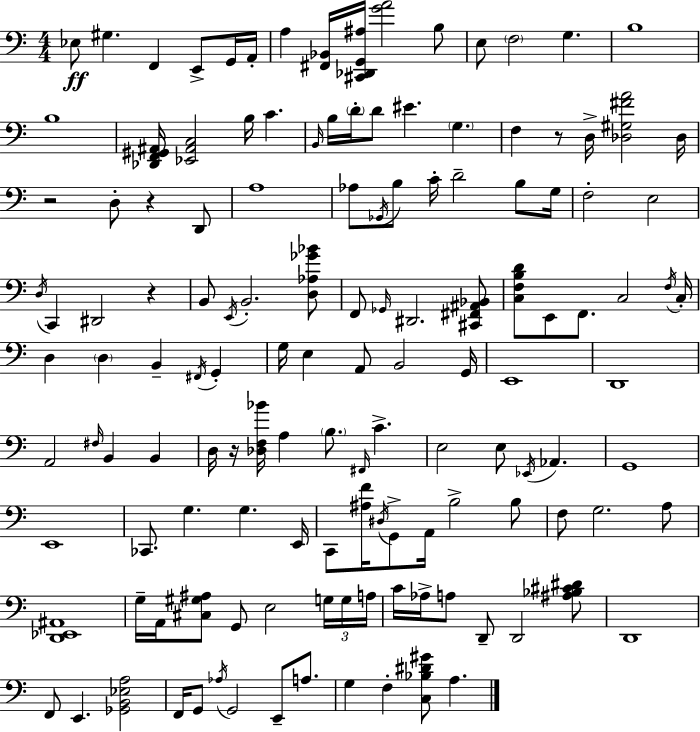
{
  \clef bass
  \numericTimeSignature
  \time 4/4
  \key c \major
  ees8\ff gis4. f,4 e,8-> g,16 a,16-. | a4 <fis, bes,>16 <cis, des, g, ais>16 <g' a'>2 b8 | e8 \parenthesize f2 g4. | b1 | \break b1 | <des, f, gis, ais,>16 <ees, ais, c>2 b16 c'4. | \grace { b,16 } b16 \parenthesize d'16-. d'8 eis'4. \parenthesize g4. | f4 r8 d16-> <des gis fis' a'>2 des16 | \break r2 d8-. r4 d,8 | a1 | aes8 \acciaccatura { ges,16 } b8 c'16-. d'2-- b8 g16 | f2-. e2 | \break \acciaccatura { d16 } c,4 dis,2 r4 | b,8 \acciaccatura { e,16 } b,2.-. <d aes ges' bes'>8 | f,8 \grace { ges,16 } dis,2. <cis, fis, ais, bes,>8 | <c f b d'>8 e,8 f,8. c2 \acciaccatura { f16 } c16-. | \break d4 \parenthesize d4 b,4-- \acciaccatura { fis,16 } g,4-. | g16 e4 a,8 b,2 g,16 | e,1 | d,1 | \break a,2 \grace { fis16 } b,4 b,4 | d16 r16 <des f bes'>16 a4 \parenthesize b8. \grace { fis,16 } c'4.-> | e2 e8 \acciaccatura { ees,16 } aes,4. | g,1 | \break e,1 | ces,8. g4. g4. e,16 | c,8 <ais f'>16 \acciaccatura { dis16 } g,8-> a,16 b2-> b8 | f8 g2. a8 | \break <d, ees, ais,>1 | g16-- a,16 <cis gis ais>8 g,8 e2 \tuplet 3/2 { g16 g16 a16 } | c'16 aes16-> a8 d,8-- d,2 <ais bes cis' dis'>8 | d,1 | \break f,8 e,4. <ges, b, ees a>2 | f,16 g,8 \acciaccatura { aes16 } g,2 e,8-- a8. | g4 f4-. <c bes dis' gis'>8 a4. | \bar "|."
}